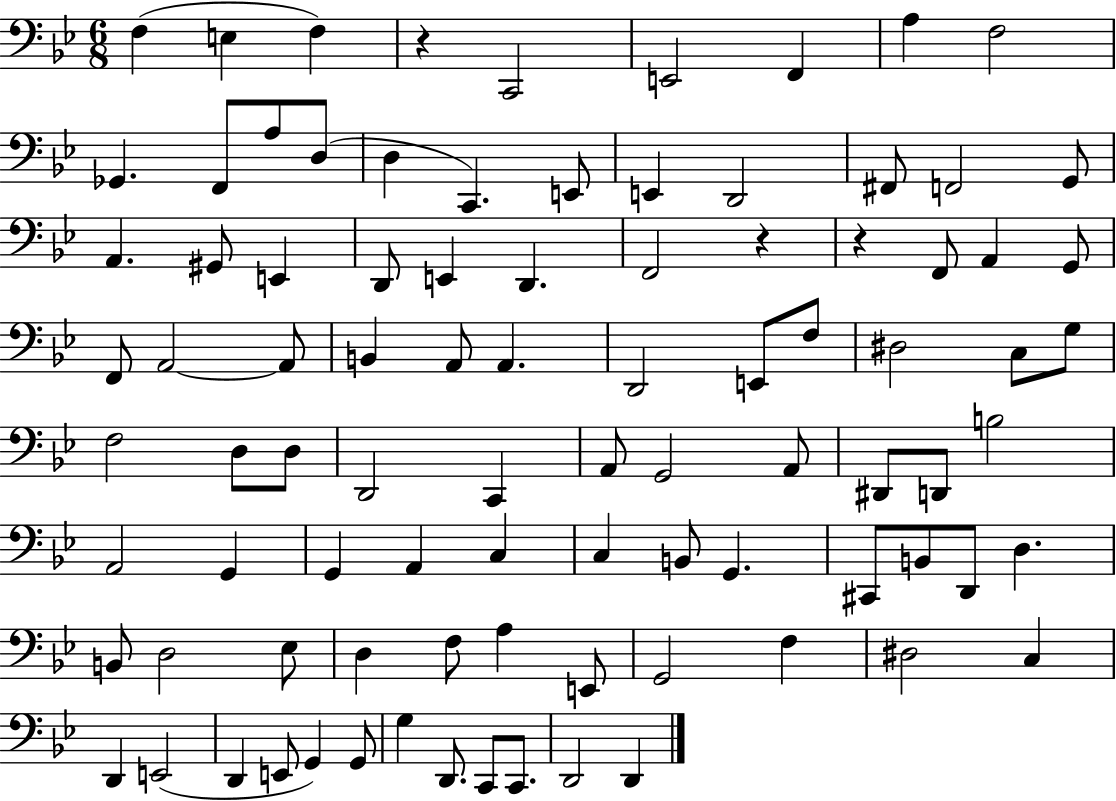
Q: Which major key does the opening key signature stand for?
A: Bb major